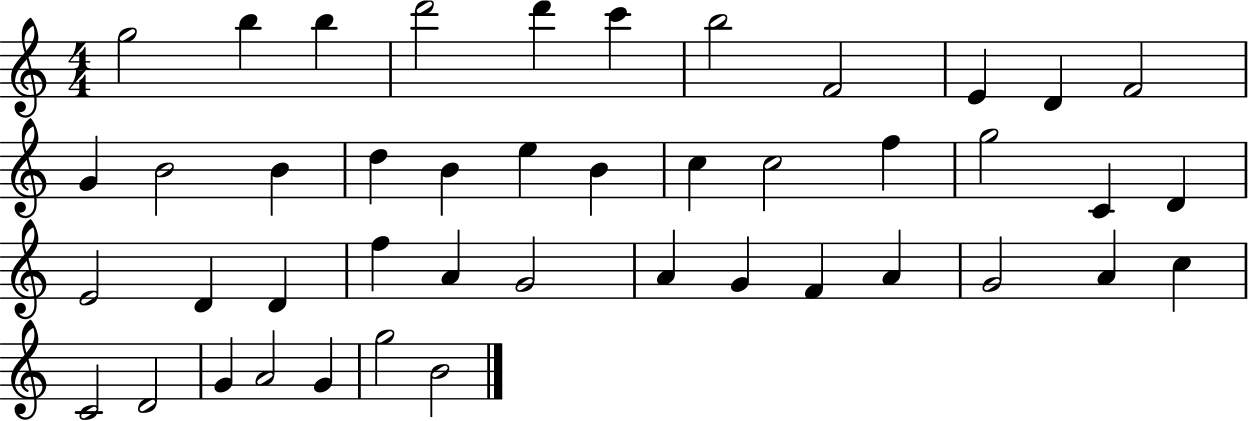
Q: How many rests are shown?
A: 0